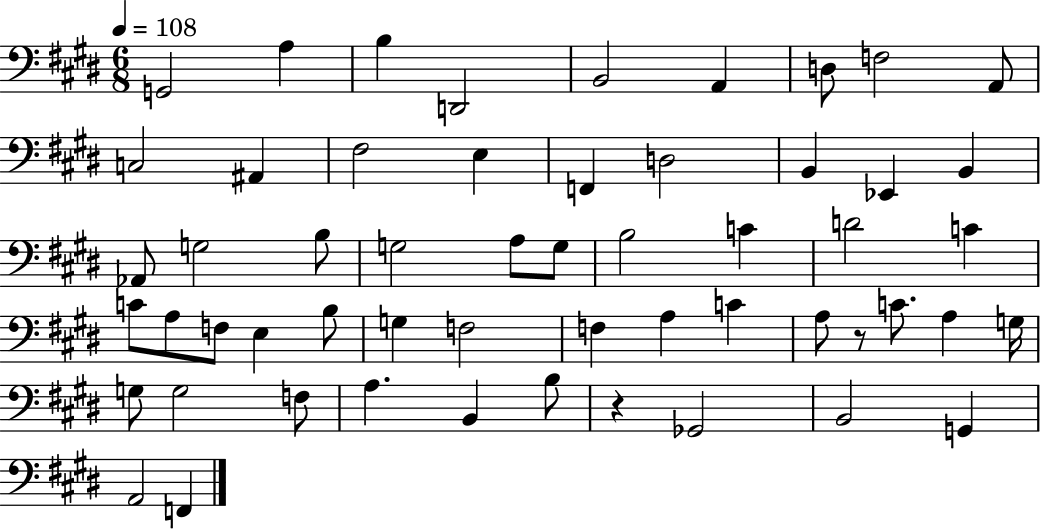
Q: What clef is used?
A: bass